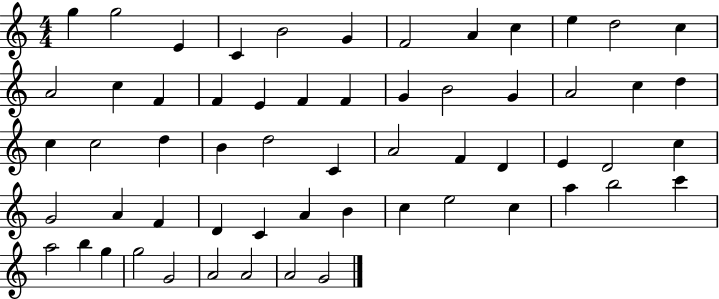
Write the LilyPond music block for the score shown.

{
  \clef treble
  \numericTimeSignature
  \time 4/4
  \key c \major
  g''4 g''2 e'4 | c'4 b'2 g'4 | f'2 a'4 c''4 | e''4 d''2 c''4 | \break a'2 c''4 f'4 | f'4 e'4 f'4 f'4 | g'4 b'2 g'4 | a'2 c''4 d''4 | \break c''4 c''2 d''4 | b'4 d''2 c'4 | a'2 f'4 d'4 | e'4 d'2 c''4 | \break g'2 a'4 f'4 | d'4 c'4 a'4 b'4 | c''4 e''2 c''4 | a''4 b''2 c'''4 | \break a''2 b''4 g''4 | g''2 g'2 | a'2 a'2 | a'2 g'2 | \break \bar "|."
}